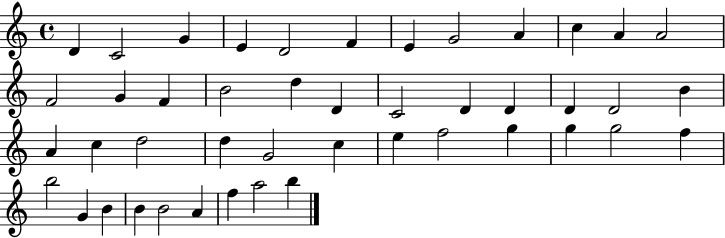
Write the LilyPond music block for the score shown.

{
  \clef treble
  \time 4/4
  \defaultTimeSignature
  \key c \major
  d'4 c'2 g'4 | e'4 d'2 f'4 | e'4 g'2 a'4 | c''4 a'4 a'2 | \break f'2 g'4 f'4 | b'2 d''4 d'4 | c'2 d'4 d'4 | d'4 d'2 b'4 | \break a'4 c''4 d''2 | d''4 g'2 c''4 | e''4 f''2 g''4 | g''4 g''2 f''4 | \break b''2 g'4 b'4 | b'4 b'2 a'4 | f''4 a''2 b''4 | \bar "|."
}